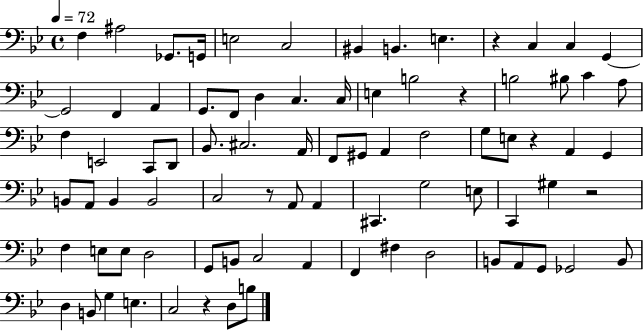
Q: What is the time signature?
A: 4/4